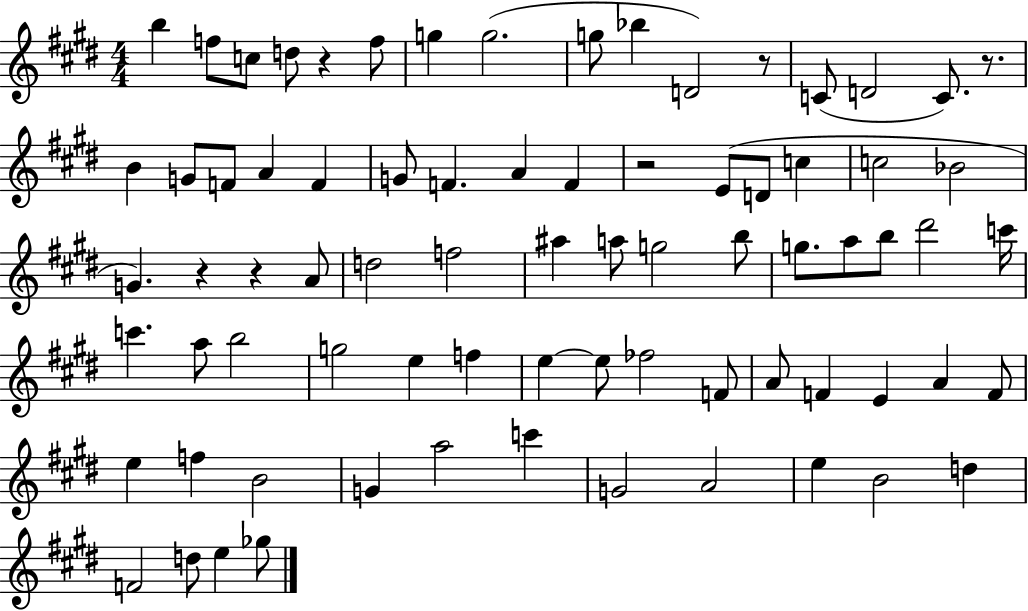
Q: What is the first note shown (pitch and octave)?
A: B5